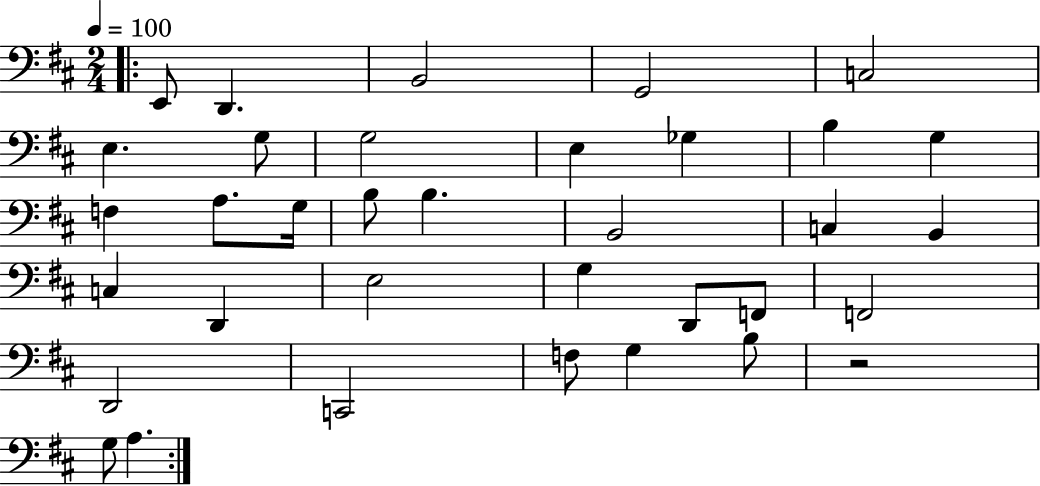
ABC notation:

X:1
T:
M:2/4
L:1/8
Q:1/4=100
K:D clef=bass
|: E,, D,,3 | B,,4 | G,,4 | =C,4 |
E,3 G, | G,4 | E,2 _G,2 | B,2 G,2 |
=F,2 A,3/2 G,/2 | B, B,3 | B,,4 | =C,2 B,,2 |
=C,2 D,,2 | E,4 | G,2 D,, =F,, | =F,,4 |
D,,4 | =C,,4 | =F, G,2 B, | z4 |
G, A,3 :|